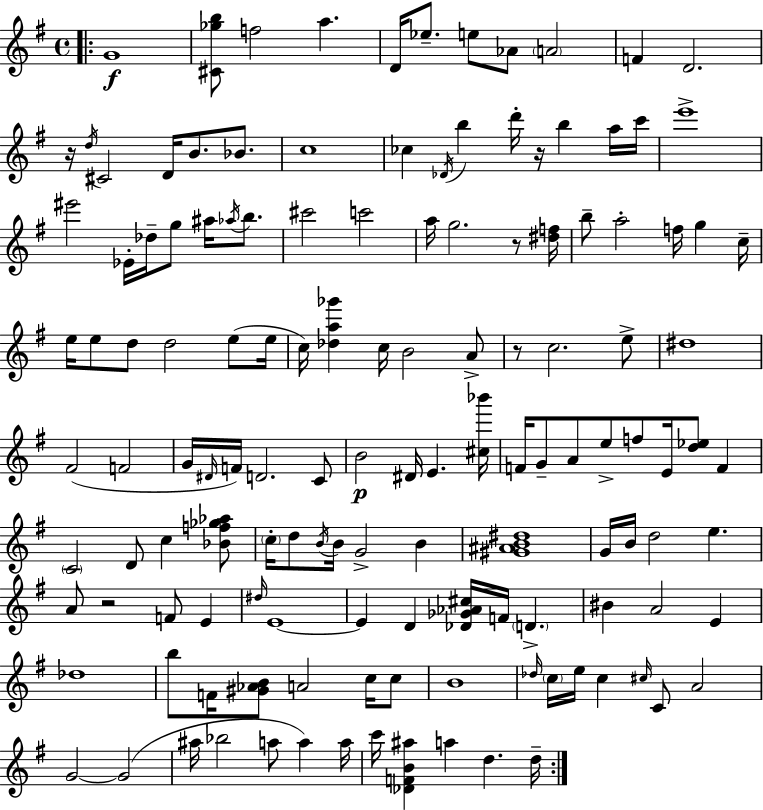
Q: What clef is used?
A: treble